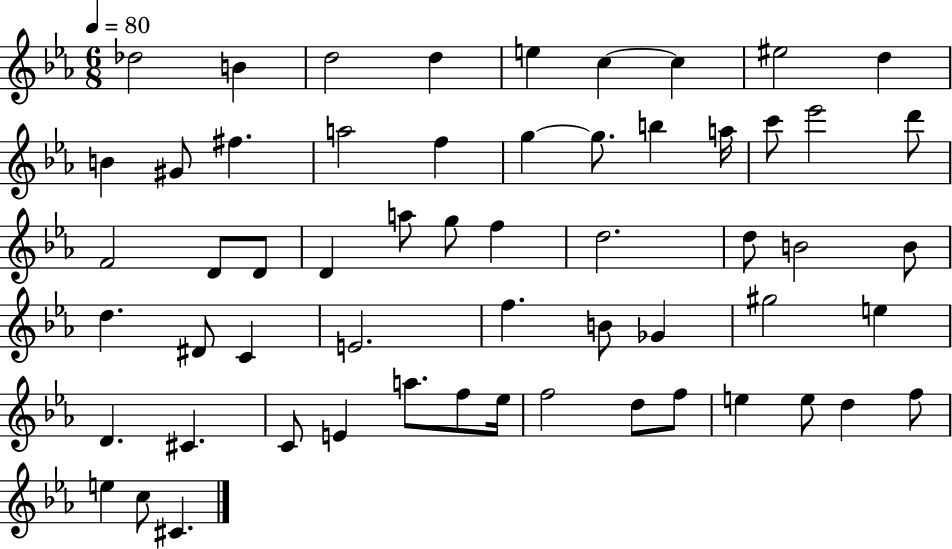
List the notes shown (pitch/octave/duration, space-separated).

Db5/h B4/q D5/h D5/q E5/q C5/q C5/q E#5/h D5/q B4/q G#4/e F#5/q. A5/h F5/q G5/q G5/e. B5/q A5/s C6/e Eb6/h D6/e F4/h D4/e D4/e D4/q A5/e G5/e F5/q D5/h. D5/e B4/h B4/e D5/q. D#4/e C4/q E4/h. F5/q. B4/e Gb4/q G#5/h E5/q D4/q. C#4/q. C4/e E4/q A5/e. F5/e Eb5/s F5/h D5/e F5/e E5/q E5/e D5/q F5/e E5/q C5/e C#4/q.